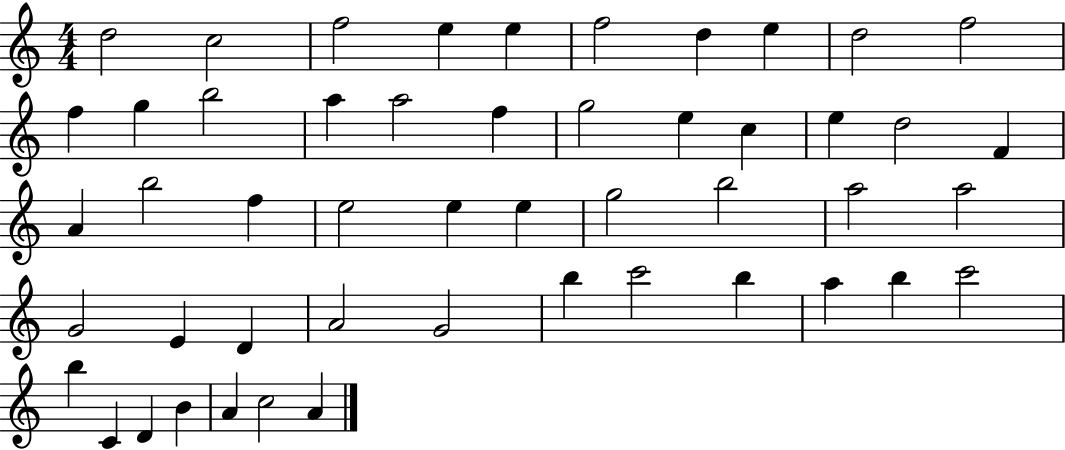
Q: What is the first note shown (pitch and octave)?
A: D5